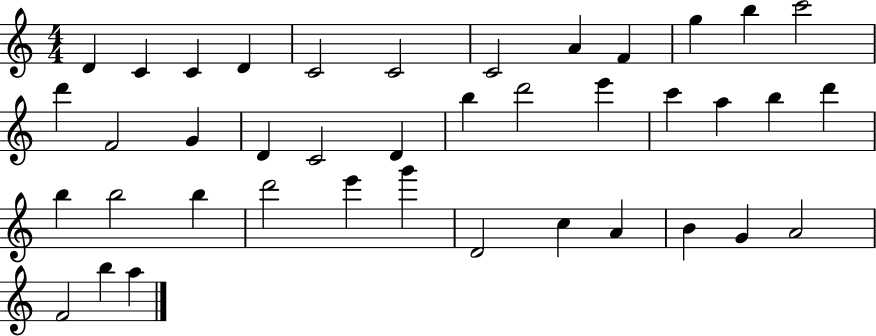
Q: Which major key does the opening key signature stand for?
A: C major